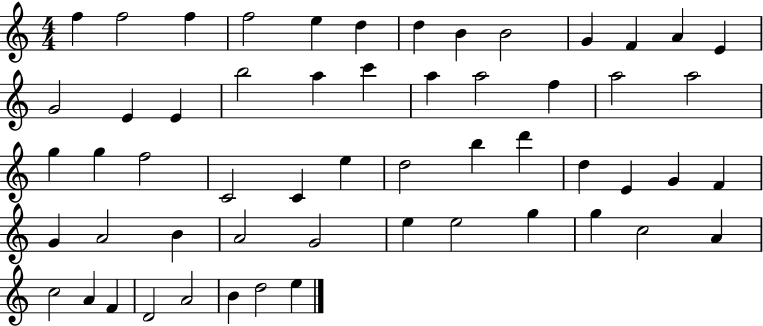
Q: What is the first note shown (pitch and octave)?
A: F5